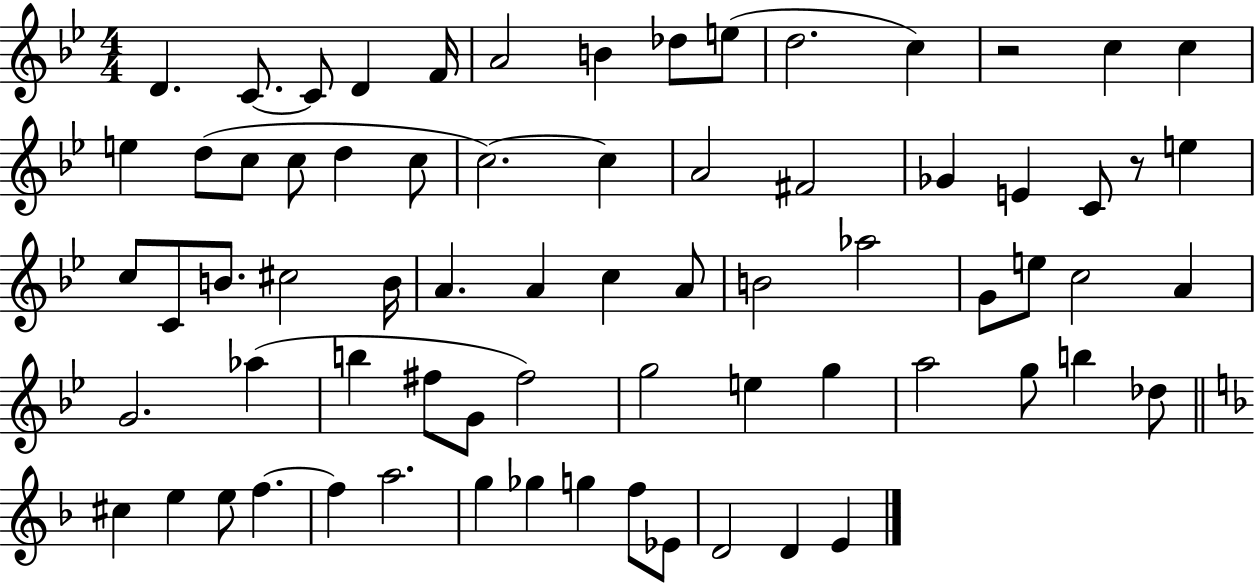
X:1
T:
M:4/4
L:1/8
K:Bb
D3 C3/2- C D2 F/2 | A4 =B2 _d (=e | d6 c2) | z4 c2 c2 |
=e2 (d c c d2 c | c6-) c2 | A4 ^F4 | _G2 =E2 C z =e2 |
c C =B3/2 ^c4 =B/2 | A3 A2 c2 A | =B4 _a4 | G =e c4 A2 |
G6 (_a2 | =b2 ^f G ^f4) | g4 =e2 g2 | a4 g =b2 _d ||
K:F
^c2 e2 e f3- | f2 a6 | g2 _g2 =g2 f _E | D4 D2 E2 |]